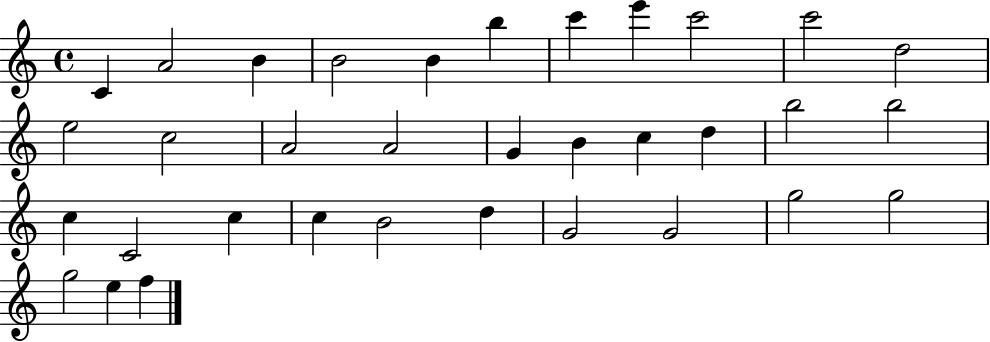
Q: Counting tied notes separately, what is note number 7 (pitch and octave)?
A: C6